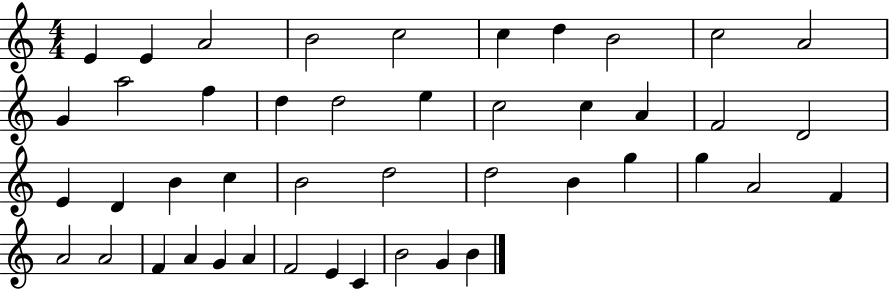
{
  \clef treble
  \numericTimeSignature
  \time 4/4
  \key c \major
  e'4 e'4 a'2 | b'2 c''2 | c''4 d''4 b'2 | c''2 a'2 | \break g'4 a''2 f''4 | d''4 d''2 e''4 | c''2 c''4 a'4 | f'2 d'2 | \break e'4 d'4 b'4 c''4 | b'2 d''2 | d''2 b'4 g''4 | g''4 a'2 f'4 | \break a'2 a'2 | f'4 a'4 g'4 a'4 | f'2 e'4 c'4 | b'2 g'4 b'4 | \break \bar "|."
}